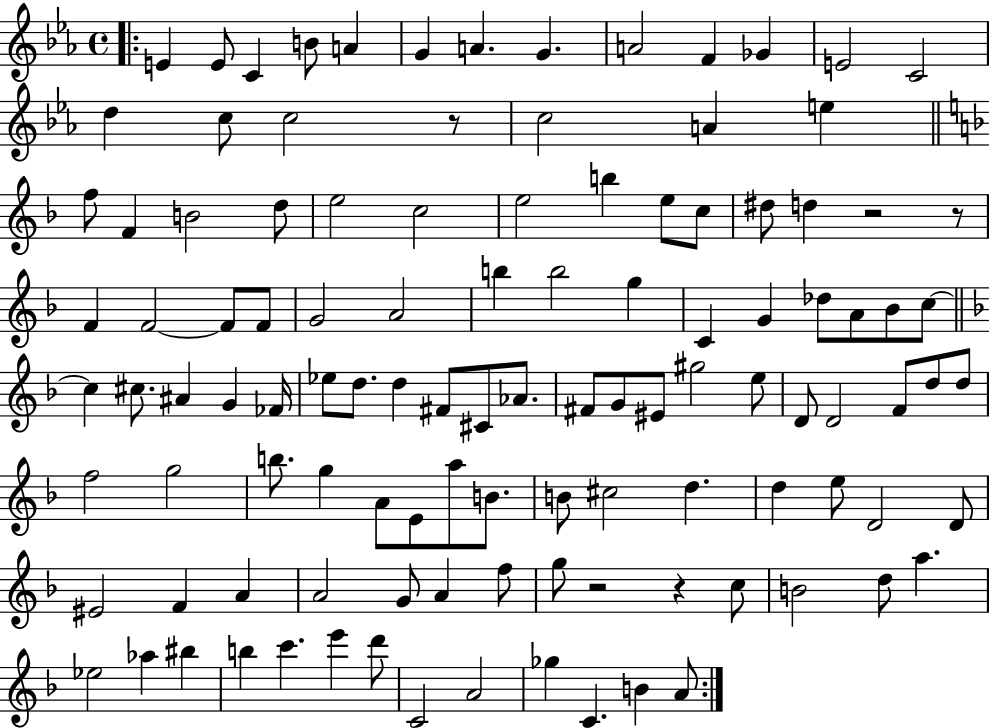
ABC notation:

X:1
T:
M:C
L:1/8
K:Eb
|: =E2 =E C2 =B =A2 | G2 =A3 G3 | =A4 F2 _G2 | =E4 C4 |
d2 c c4 z | c4 =A2 =e2 ||
K:F
f F2 =B4 d | e4 c4 | e4 =b2 e c | ^d =d2 z4 z |
F2 F4- F F | G4 A4 | =b2 =b4 g2 | C2 G2 _d A B c- ||
K:F
c2 ^c3/2 ^A2 G2 _F/2 | _e d3/2 d2 ^F ^C _A3/2 | ^F G ^E ^g4 =e | D D4 F d d |
f4 g4 | =b3/2 g2 A E a =B3/2 | =B ^c4 d3 | d2 e D4 D |
^E4 F2 A2 | A4 G A2 f | g z4 z2 c | =B4 d a3 |
_e4 _a2 ^b2 | =b2 c'3 e'2 d' | C4 A4 | _g2 C3 =B2 A :|